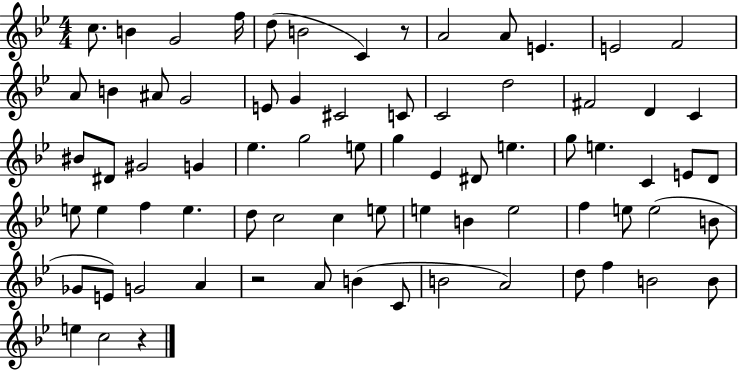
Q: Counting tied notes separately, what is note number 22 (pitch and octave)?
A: D5